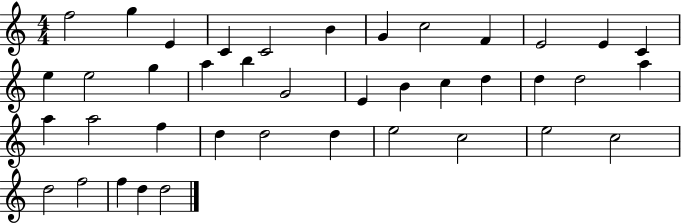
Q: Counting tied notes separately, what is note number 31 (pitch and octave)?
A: D5